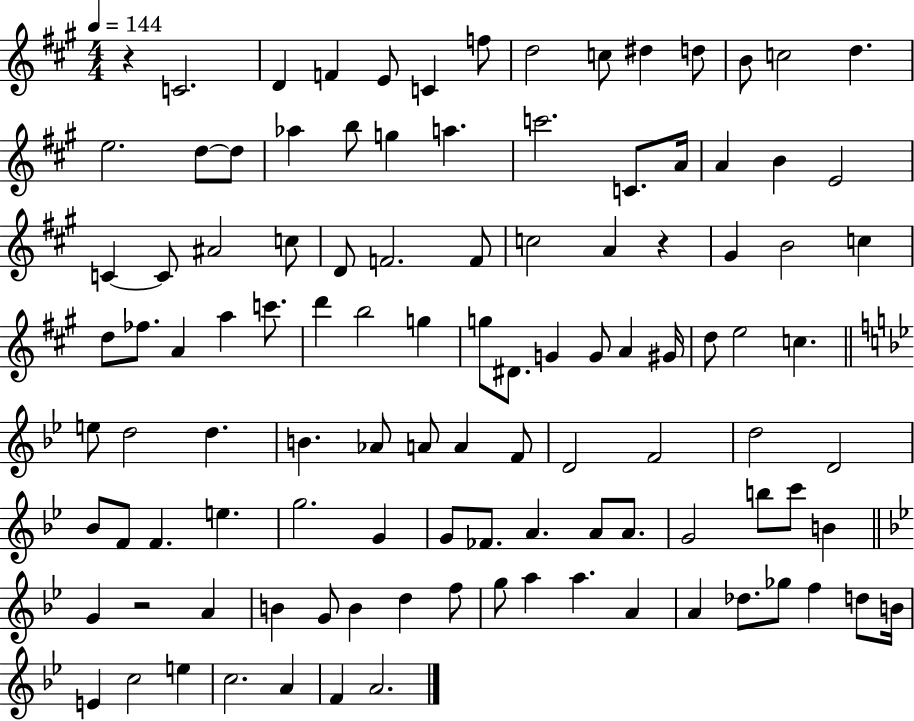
R/q C4/h. D4/q F4/q E4/e C4/q F5/e D5/h C5/e D#5/q D5/e B4/e C5/h D5/q. E5/h. D5/e D5/e Ab5/q B5/e G5/q A5/q. C6/h. C4/e. A4/s A4/q B4/q E4/h C4/q C4/e A#4/h C5/e D4/e F4/h. F4/e C5/h A4/q R/q G#4/q B4/h C5/q D5/e Fb5/e. A4/q A5/q C6/e. D6/q B5/h G5/q G5/e D#4/e. G4/q G4/e A4/q G#4/s D5/e E5/h C5/q. E5/e D5/h D5/q. B4/q. Ab4/e A4/e A4/q F4/e D4/h F4/h D5/h D4/h Bb4/e F4/e F4/q. E5/q. G5/h. G4/q G4/e Fb4/e. A4/q. A4/e A4/e. G4/h B5/e C6/e B4/q G4/q R/h A4/q B4/q G4/e B4/q D5/q F5/e G5/e A5/q A5/q. A4/q A4/q Db5/e. Gb5/e F5/q D5/e B4/s E4/q C5/h E5/q C5/h. A4/q F4/q A4/h.